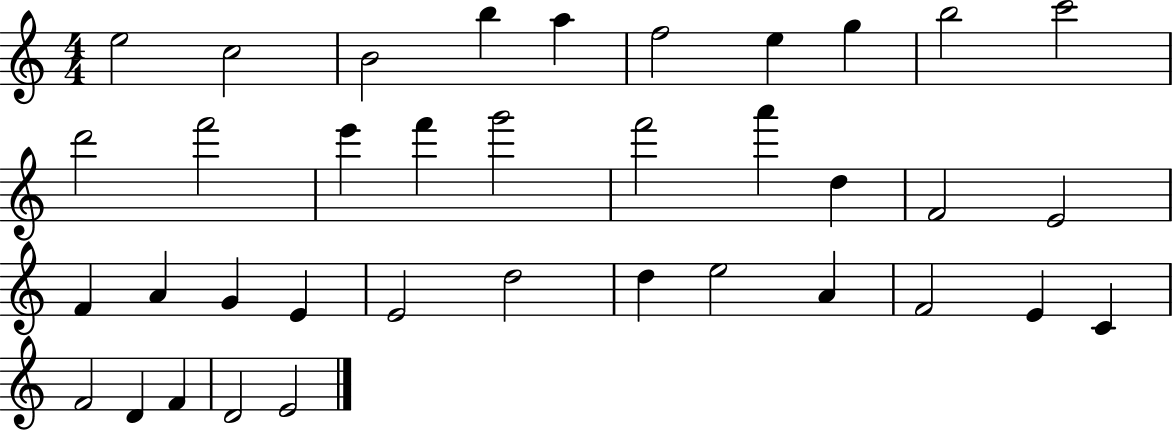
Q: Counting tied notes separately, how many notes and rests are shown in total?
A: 37